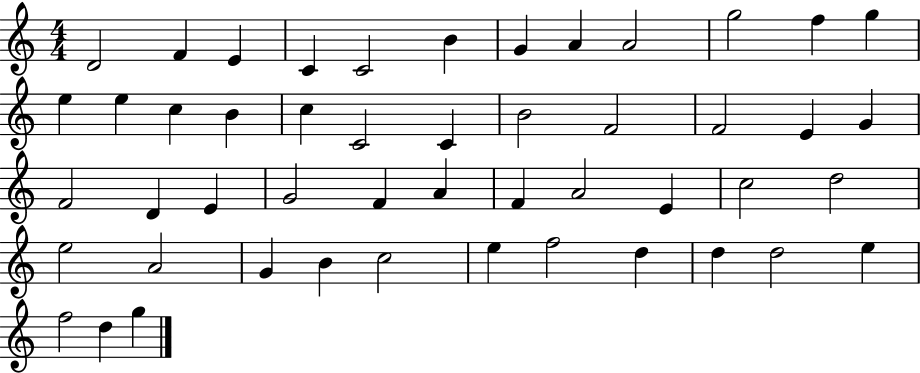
{
  \clef treble
  \numericTimeSignature
  \time 4/4
  \key c \major
  d'2 f'4 e'4 | c'4 c'2 b'4 | g'4 a'4 a'2 | g''2 f''4 g''4 | \break e''4 e''4 c''4 b'4 | c''4 c'2 c'4 | b'2 f'2 | f'2 e'4 g'4 | \break f'2 d'4 e'4 | g'2 f'4 a'4 | f'4 a'2 e'4 | c''2 d''2 | \break e''2 a'2 | g'4 b'4 c''2 | e''4 f''2 d''4 | d''4 d''2 e''4 | \break f''2 d''4 g''4 | \bar "|."
}